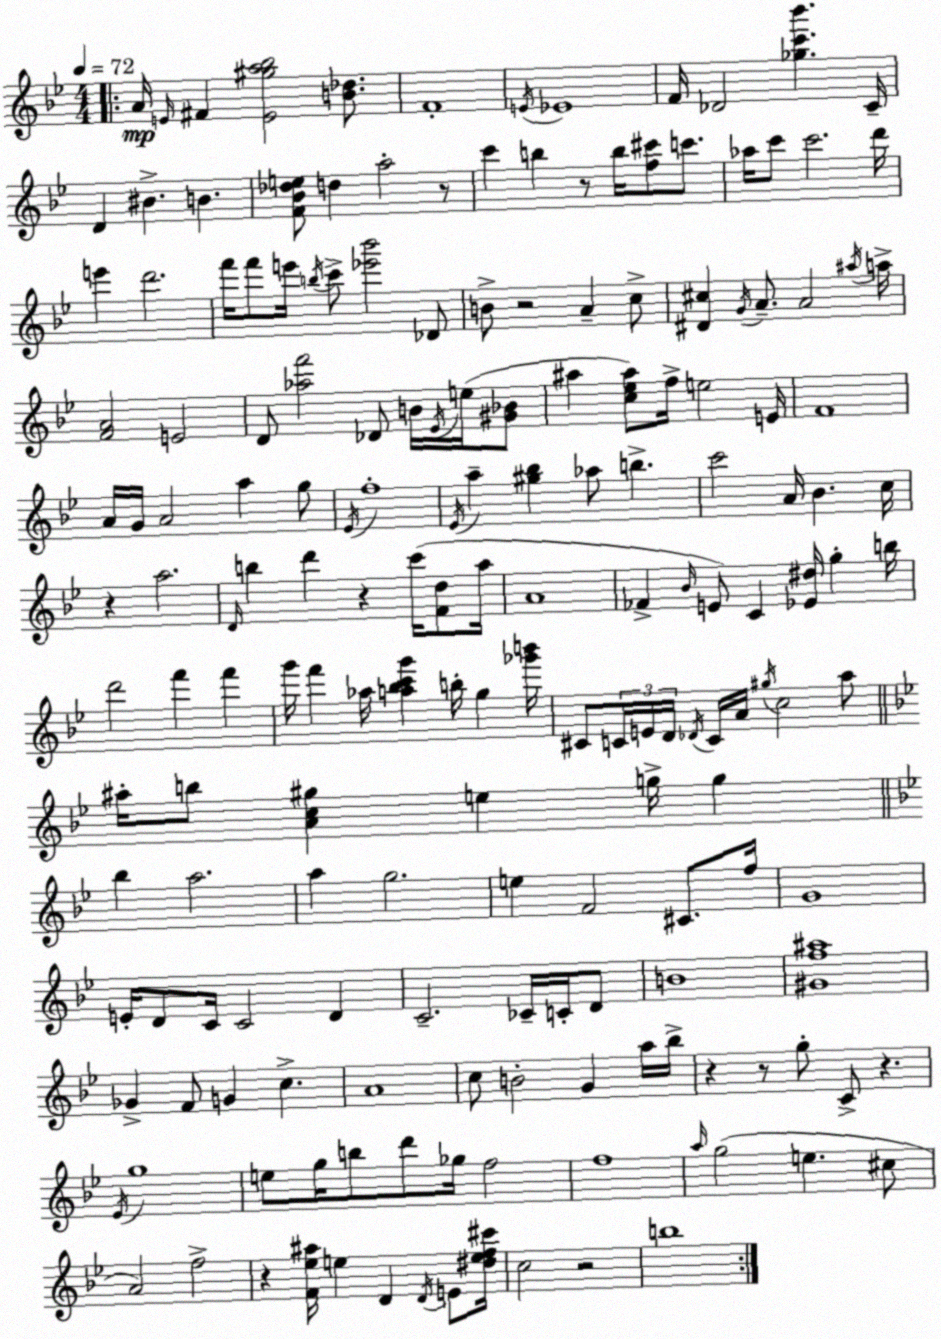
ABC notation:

X:1
T:
M:4/4
L:1/8
Q:1/4=72
K:Gm
|: !mp!A/2 {=E/2} ^F2 [=E^gab]4 [=B_d]3/2 | .F8 | {/=E/2} _E8 | F/2 _D4 [_gc'b']3 !tenuto!C/2 |
D2 !accent!^B3 =B3 | [FB_d=e] =d2 .a4 z | c'2 =b2 z =b/2 [f^c'] =c'3/2 | _a/2 c' c'6 d'/2 |
=e'2 d'6 | f'/2 f' =e'/2 {/=b/2} !accent!c' [_e'_b']4 _D | !accent!=B z4 !tenuto!A2 !accent!c | [^D^c]2 {/G/2} !tenuto!A3/2 A4 {/^a/2} !accent!=a/2 |
[FA]4 =E4 | D [_af']4 _D =B/2 {/E/2} (=e/2 [^G_B] | ^a2 [ce^a]) !accent!f/2 =e4 =E/2 | F8 |
A/2 G/2 A4 a2 g | {/E/2} .f8 | {/E/2} !tenuto!a2 [^gb]2 _a !accent!=b3 | c'4 A/2 B3 c/2 |
z2 a6 | {D/2} =b2 d'2 z2 (c'/2 [Fd] a/2 | A8 | !accent!_F2 {B/2} =E) C2 [_E^d]/2 .g2 =b/2 |
d'4 f'2 f'2 | g'/2 f'2 _a/2 [=abc'g']2 .=b/2 g2 [_g'=b']/2 | ^C (3=C/2 =E/2 D/2 {/_D/2} =C/2 A/2 {/^g/2} =c4 a ||
K:Bb
.^a/2 =b [=Ac^g]2 =e2 !accent!=g/2 =g2 ||
K:Bb
b2 a6 | a2 g6 | =e2 F4 ^C3/2 f/2 | G8 |
.=E/2 D C/2 C4 D2 | !tenuto!C6 !tenuto!_C/2 .=C/2 D | =B8 | [^Gf^a]8 |
!accent!_G2 F =G2 !accent!c3 | A8 | c .=B4 G2 a/2 !accent!_b/2 | z2 z .g !accent!C z3 |
{/E/2} g8 | =e g/2 =b d' _g/2 f4 | f8 | {a/2} (g4 =e3 ^c |
A4) !accent!f4 | z2 [Fe^a]/2 =e2 D2 {/D/2} =E [^d=ef^c']/2 | c4 z4 | =b8 :|